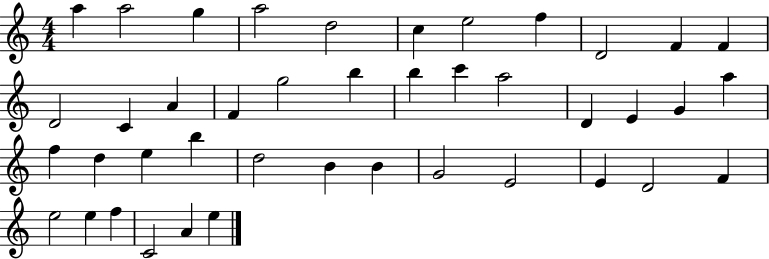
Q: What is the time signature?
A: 4/4